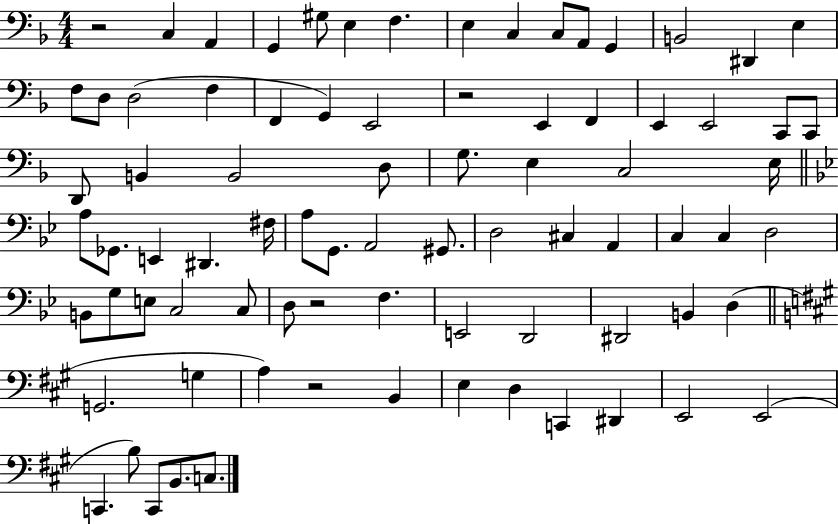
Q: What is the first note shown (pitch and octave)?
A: C3